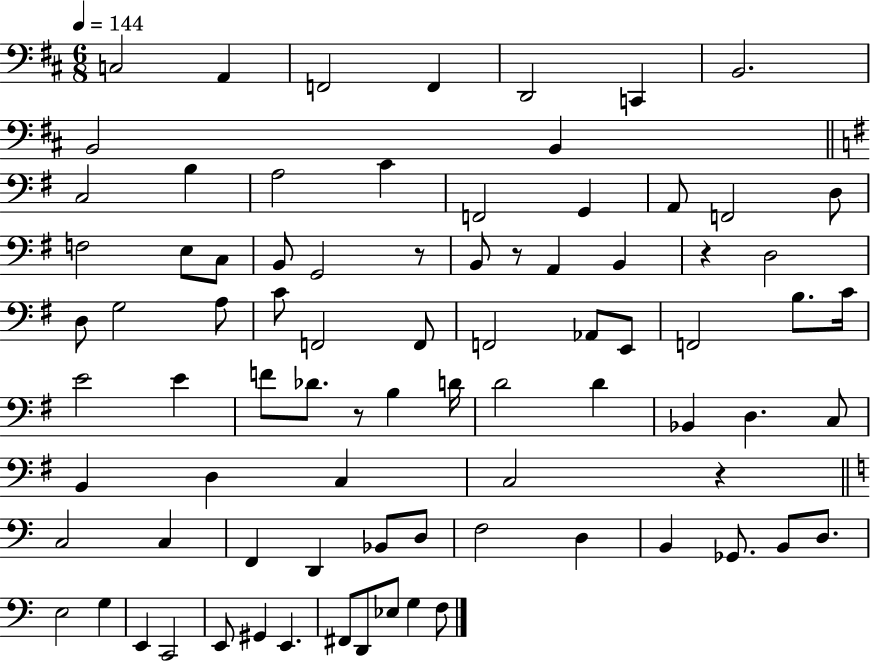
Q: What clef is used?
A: bass